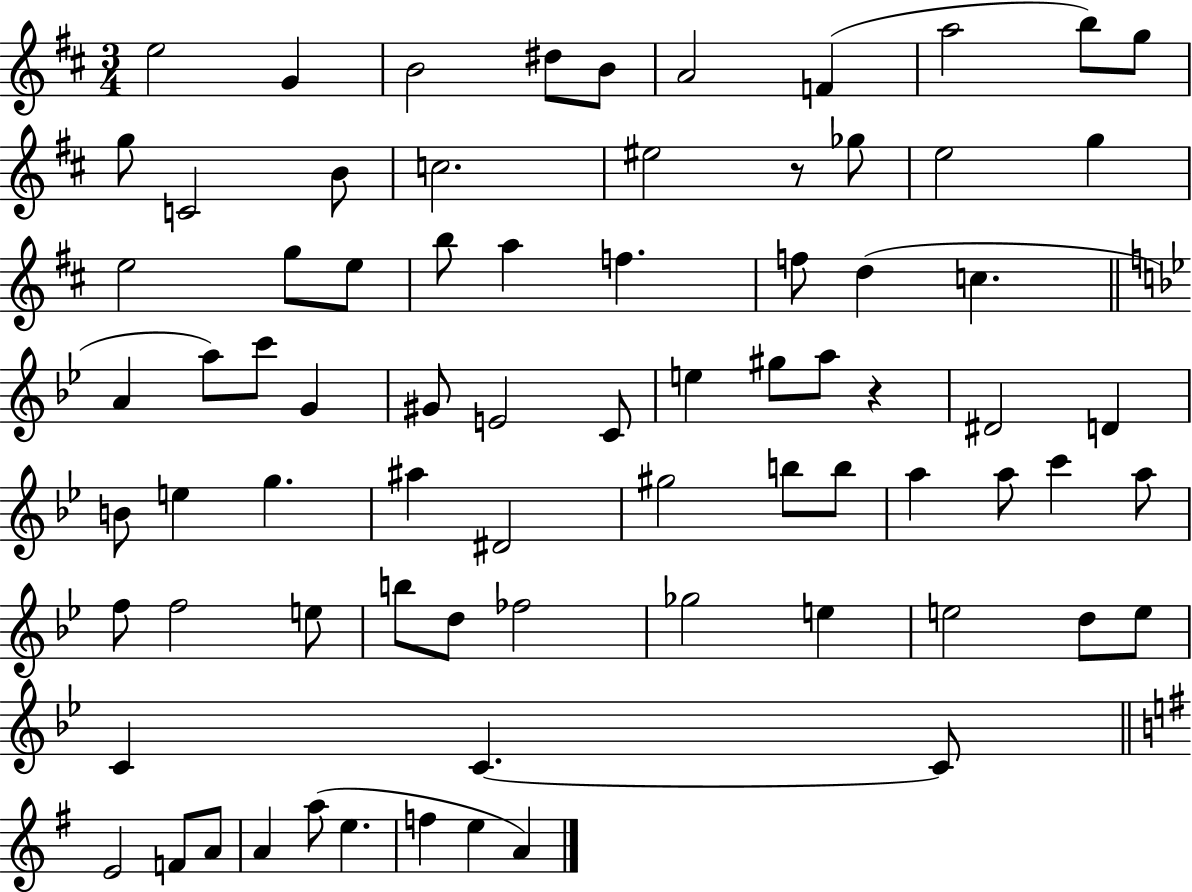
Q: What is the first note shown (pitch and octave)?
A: E5